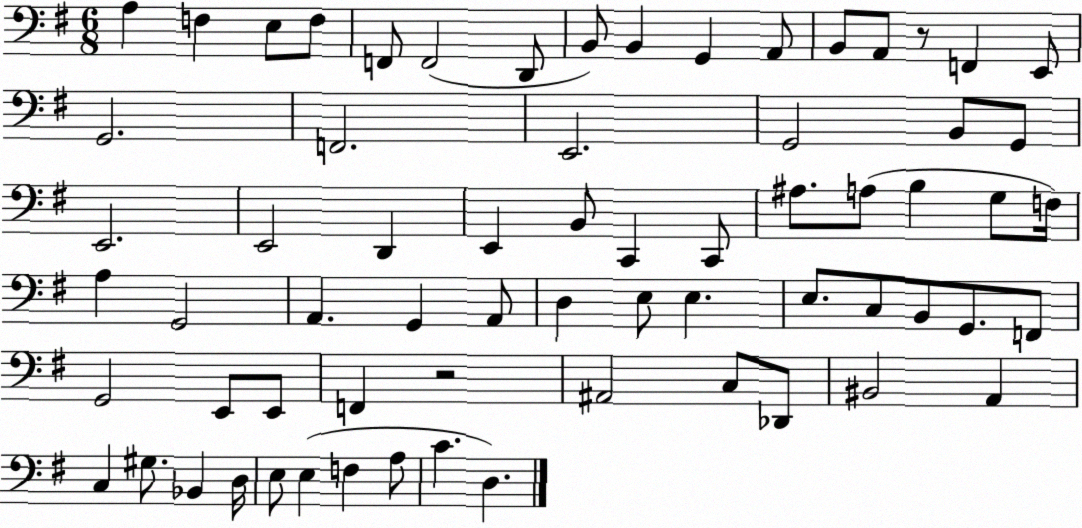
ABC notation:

X:1
T:
M:6/8
L:1/8
K:G clef=bass
A,2 =F,2 E, =F, | =F,, (=F,,4 D,, | B,,) B,,2 G,,2 A,, | B,, A,, z =F,,2 E,, |
G,,6 | =F,,6 | E,,6 | G,,4 B,, G,, |
E,,6 | E,,4 D,,2 | E,,2 B,, C,,2 C,, | ^A,3/2 (=A, B,2 G, =F,/2) |
A,2 G,,4 | A,,3 G,,2 A,, | D,2 E, E,3 | E,3/2 C, B,, G,,3/2 =F,, |
G,,4 E,, E,, | =F,,2 z4 | ^A,,4 C, _D,, | ^B,,4 A,,2 |
C,2 ^G,3/2 _B,,2 D,/2 | E, (E,2 =F,2 A, | C3 D,3) |]